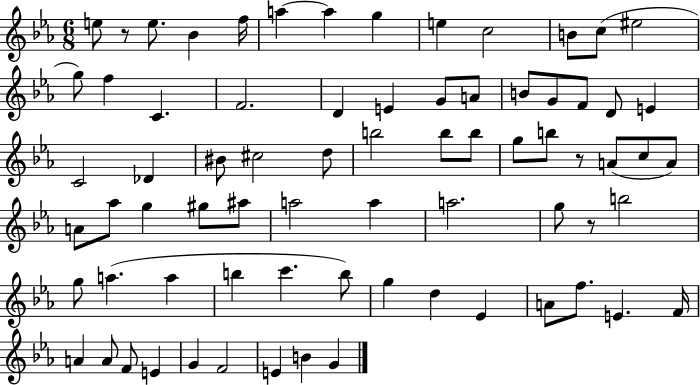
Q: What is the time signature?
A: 6/8